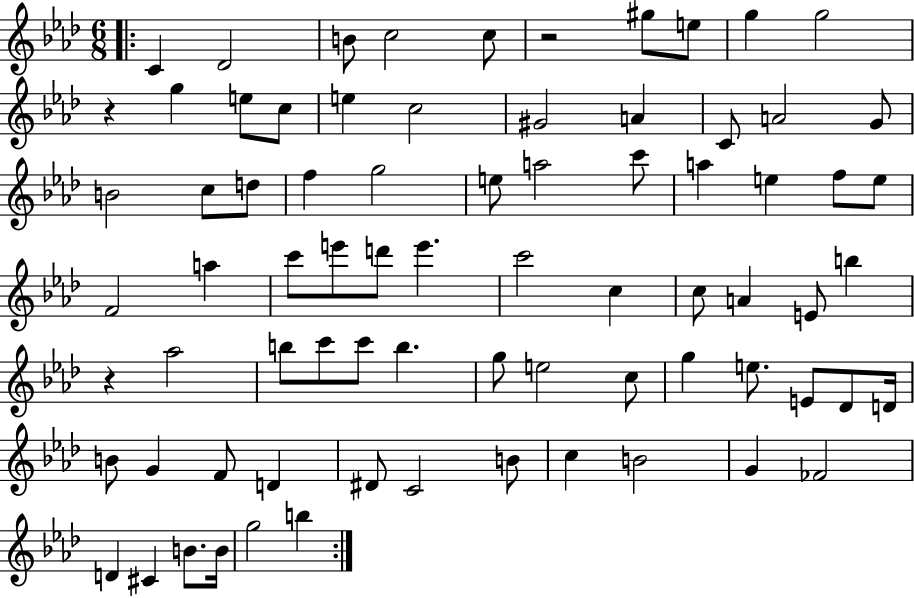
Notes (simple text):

C4/q Db4/h B4/e C5/h C5/e R/h G#5/e E5/e G5/q G5/h R/q G5/q E5/e C5/e E5/q C5/h G#4/h A4/q C4/e A4/h G4/e B4/h C5/e D5/e F5/q G5/h E5/e A5/h C6/e A5/q E5/q F5/e E5/e F4/h A5/q C6/e E6/e D6/e E6/q. C6/h C5/q C5/e A4/q E4/e B5/q R/q Ab5/h B5/e C6/e C6/e B5/q. G5/e E5/h C5/e G5/q E5/e. E4/e Db4/e D4/s B4/e G4/q F4/e D4/q D#4/e C4/h B4/e C5/q B4/h G4/q Fb4/h D4/q C#4/q B4/e. B4/s G5/h B5/q